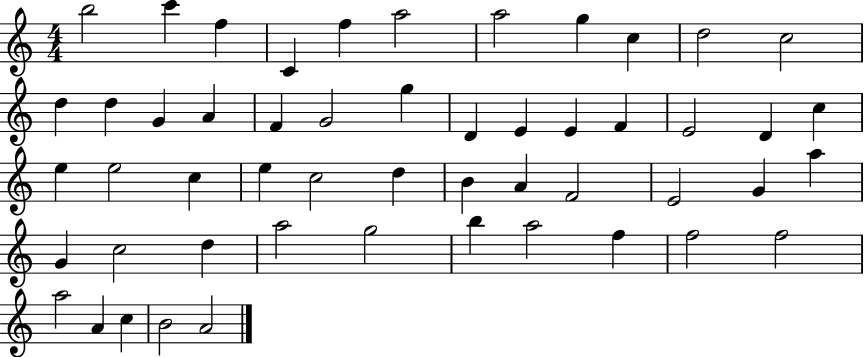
B5/h C6/q F5/q C4/q F5/q A5/h A5/h G5/q C5/q D5/h C5/h D5/q D5/q G4/q A4/q F4/q G4/h G5/q D4/q E4/q E4/q F4/q E4/h D4/q C5/q E5/q E5/h C5/q E5/q C5/h D5/q B4/q A4/q F4/h E4/h G4/q A5/q G4/q C5/h D5/q A5/h G5/h B5/q A5/h F5/q F5/h F5/h A5/h A4/q C5/q B4/h A4/h